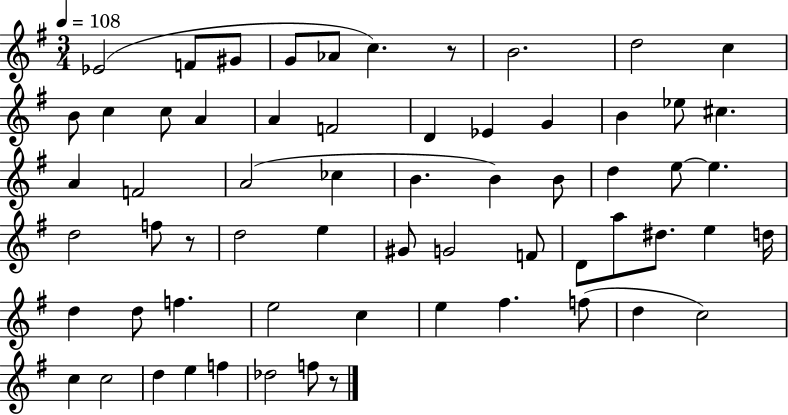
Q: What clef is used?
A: treble